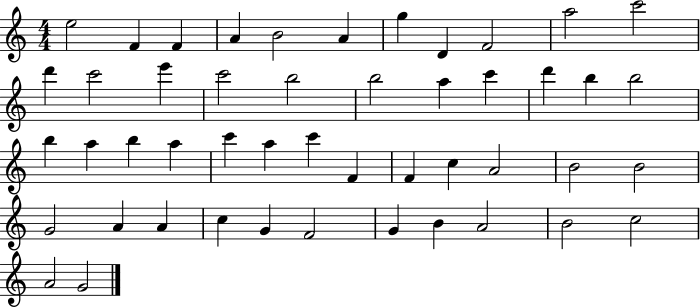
E5/h F4/q F4/q A4/q B4/h A4/q G5/q D4/q F4/h A5/h C6/h D6/q C6/h E6/q C6/h B5/h B5/h A5/q C6/q D6/q B5/q B5/h B5/q A5/q B5/q A5/q C6/q A5/q C6/q F4/q F4/q C5/q A4/h B4/h B4/h G4/h A4/q A4/q C5/q G4/q F4/h G4/q B4/q A4/h B4/h C5/h A4/h G4/h